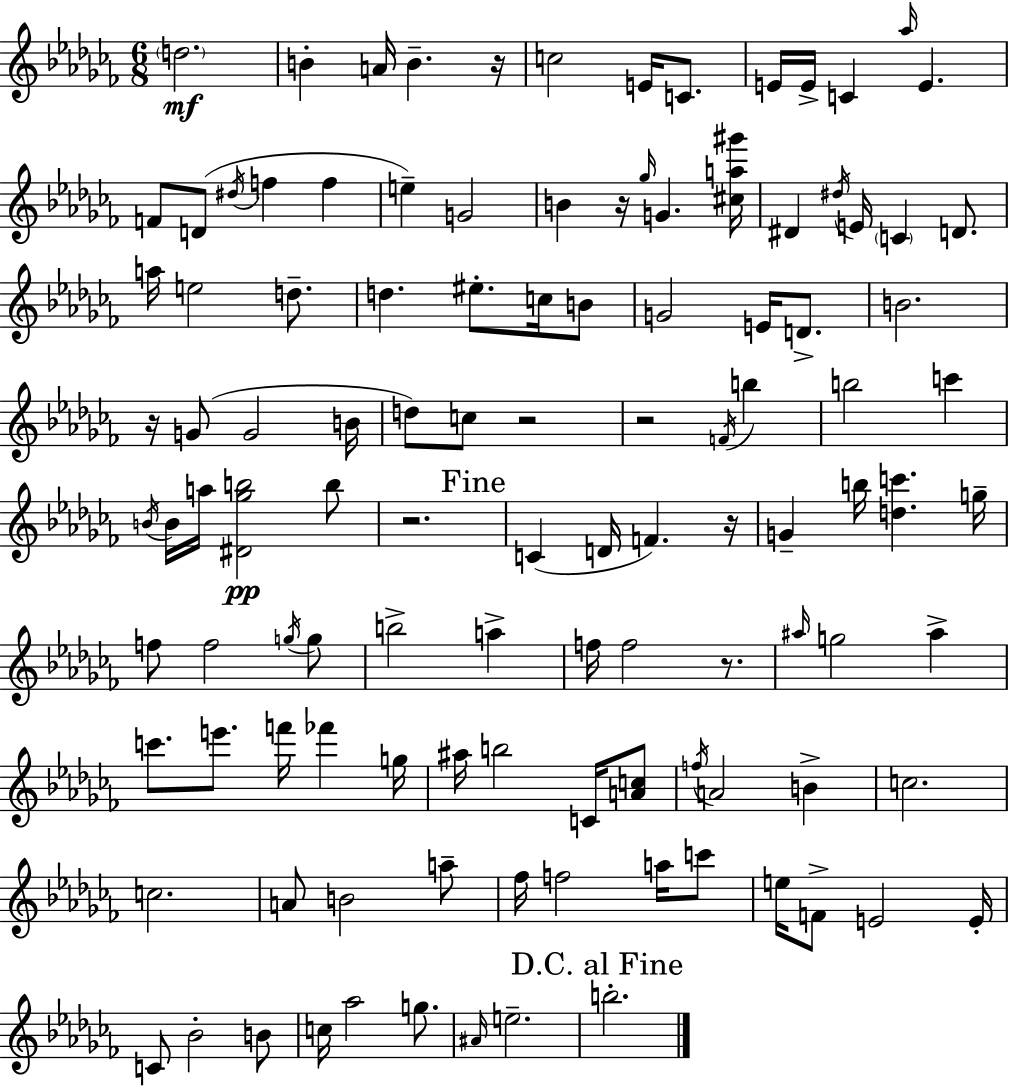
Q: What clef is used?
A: treble